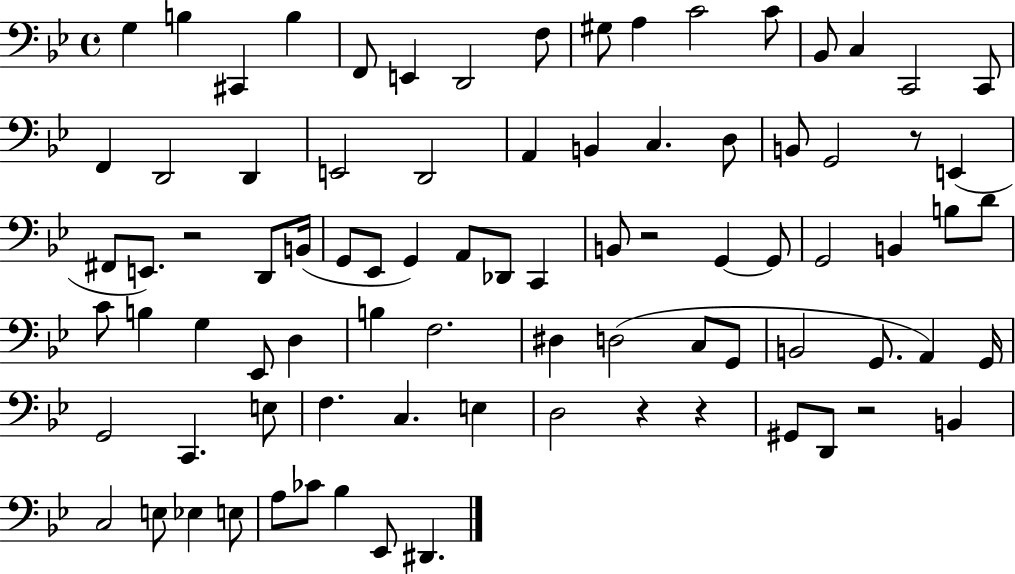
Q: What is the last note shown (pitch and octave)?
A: D#2